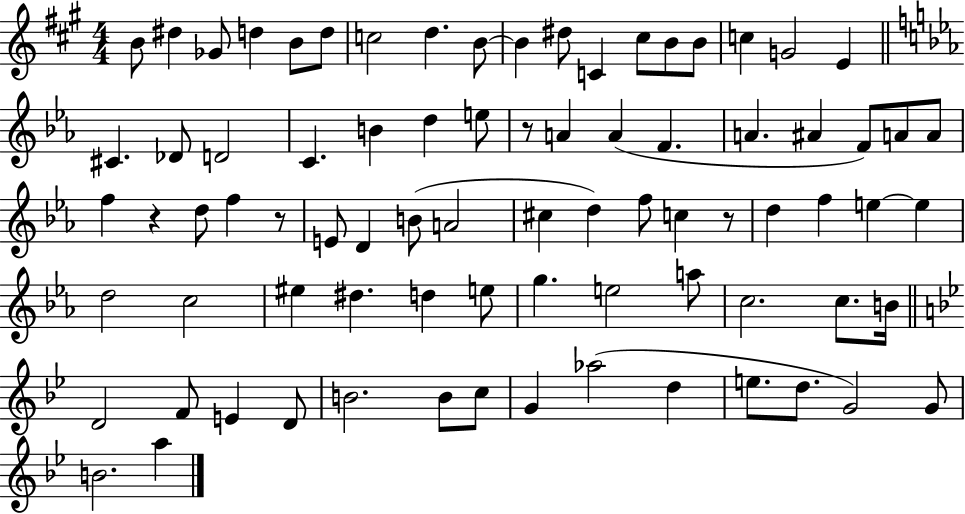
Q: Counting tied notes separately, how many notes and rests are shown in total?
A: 80